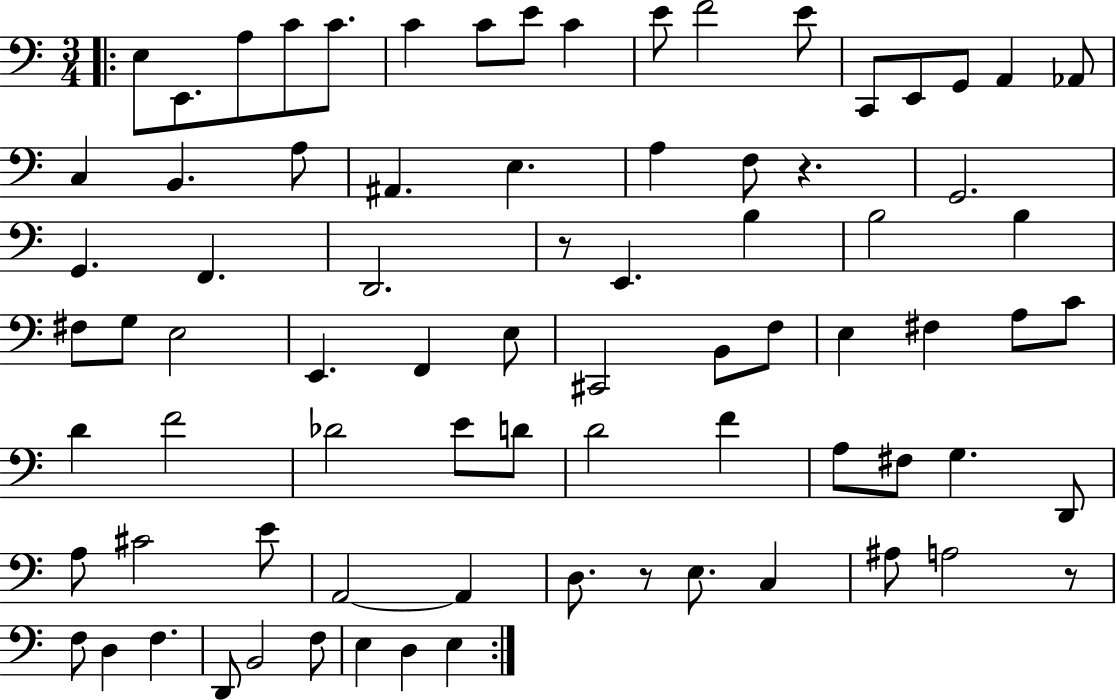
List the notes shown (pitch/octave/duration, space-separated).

E3/e E2/e. A3/e C4/e C4/e. C4/q C4/e E4/e C4/q E4/e F4/h E4/e C2/e E2/e G2/e A2/q Ab2/e C3/q B2/q. A3/e A#2/q. E3/q. A3/q F3/e R/q. G2/h. G2/q. F2/q. D2/h. R/e E2/q. B3/q B3/h B3/q F#3/e G3/e E3/h E2/q. F2/q E3/e C#2/h B2/e F3/e E3/q F#3/q A3/e C4/e D4/q F4/h Db4/h E4/e D4/e D4/h F4/q A3/e F#3/e G3/q. D2/e A3/e C#4/h E4/e A2/h A2/q D3/e. R/e E3/e. C3/q A#3/e A3/h R/e F3/e D3/q F3/q. D2/e B2/h F3/e E3/q D3/q E3/q